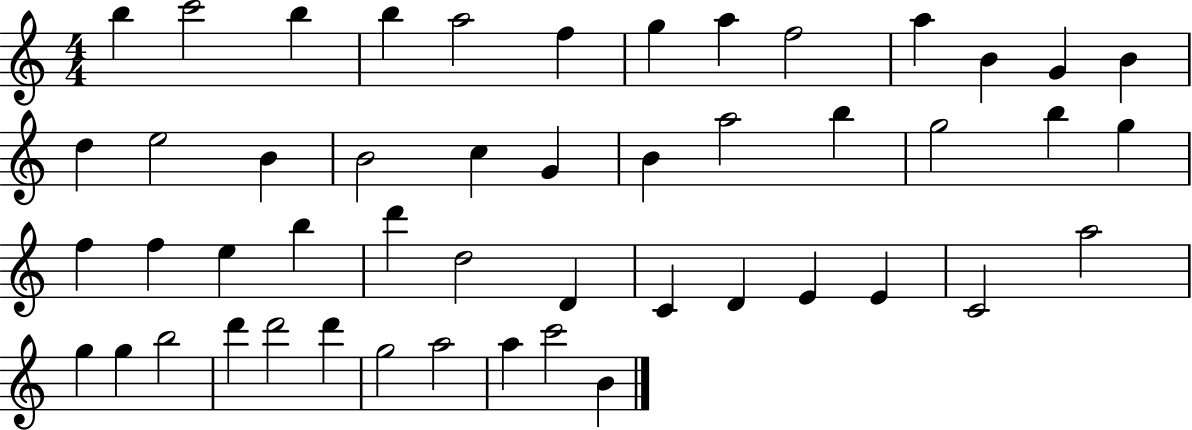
{
  \clef treble
  \numericTimeSignature
  \time 4/4
  \key c \major
  b''4 c'''2 b''4 | b''4 a''2 f''4 | g''4 a''4 f''2 | a''4 b'4 g'4 b'4 | \break d''4 e''2 b'4 | b'2 c''4 g'4 | b'4 a''2 b''4 | g''2 b''4 g''4 | \break f''4 f''4 e''4 b''4 | d'''4 d''2 d'4 | c'4 d'4 e'4 e'4 | c'2 a''2 | \break g''4 g''4 b''2 | d'''4 d'''2 d'''4 | g''2 a''2 | a''4 c'''2 b'4 | \break \bar "|."
}